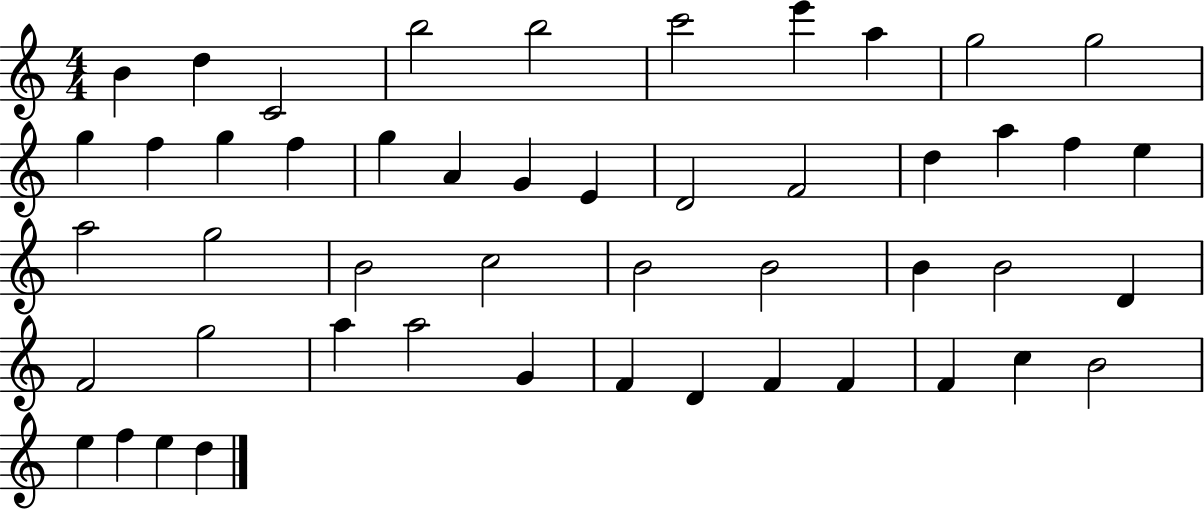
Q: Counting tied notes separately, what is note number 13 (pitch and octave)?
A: G5